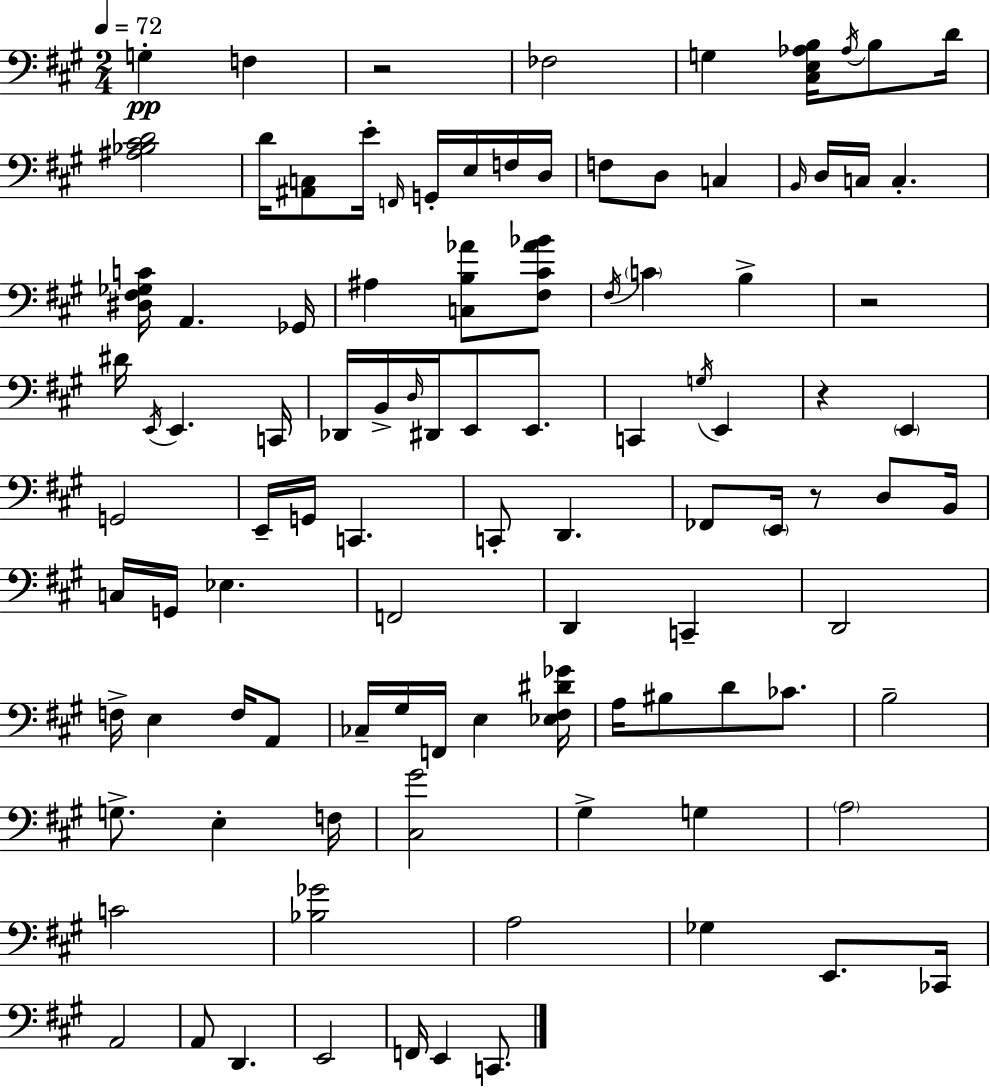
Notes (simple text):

G3/q F3/q R/h Fb3/h G3/q [C#3,E3,Ab3,B3]/s {Ab3/s} B3/e D4/s [A#3,Bb3,C#4,D4]/h D4/s [A#2,C3]/e E4/s {F2/s} G2/s E3/s F3/s D3/s F3/e D3/e C3/q {B2/s} D3/s C3/s C3/q. [D#3,F#3,Gb3,C4]/s A2/q. Gb2/s A#3/q [C3,B3,Ab4]/e [F#3,C#4,Ab4,Bb4]/e {F#3/s} C4/q B3/q R/h D#4/s {E2/s} E2/q. C2/s Db2/s B2/s {D3/s} D#2/s E2/e E2/e. C2/q {G3/s} E2/q R/q E2/q G2/h E2/s G2/s C2/q. C2/e D2/q. Fb2/e E2/s R/e D3/e B2/s C3/s G2/s Eb3/q. F2/h D2/q C2/q D2/h F3/s E3/q F3/s A2/e Cb3/s G#3/s F2/s E3/q [Eb3,F#3,D#4,Gb4]/s A3/s B#3/e D4/e Cb4/e. B3/h G3/e. E3/q F3/s [C#3,G#4]/h G#3/q G3/q A3/h C4/h [Bb3,Gb4]/h A3/h Gb3/q E2/e. Cb2/s A2/h A2/e D2/q. E2/h F2/s E2/q C2/e.